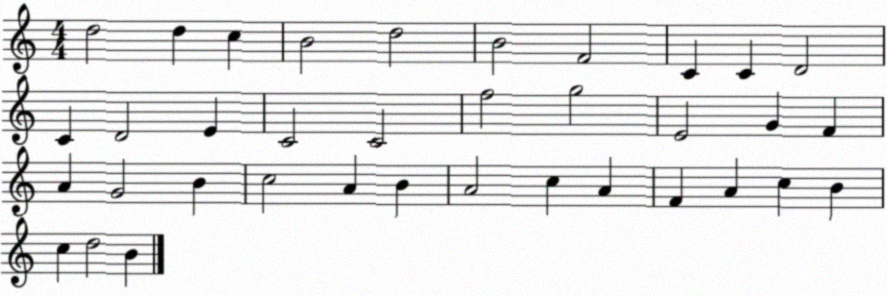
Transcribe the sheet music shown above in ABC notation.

X:1
T:
M:4/4
L:1/8
K:C
d4 d2 c2 | B4 d4 | B4 F4 | C2 C2 D4 |
C2 D4 E2 | C4 C4 | f4 g4 | E4 G2 F2 |
A2 G4 B2 | c4 A2 B2 | A4 c2 A2 | F2 A2 c2 B2 |
c2 d4 B2 |]